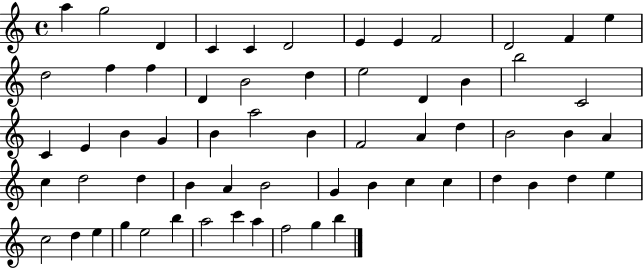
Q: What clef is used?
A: treble